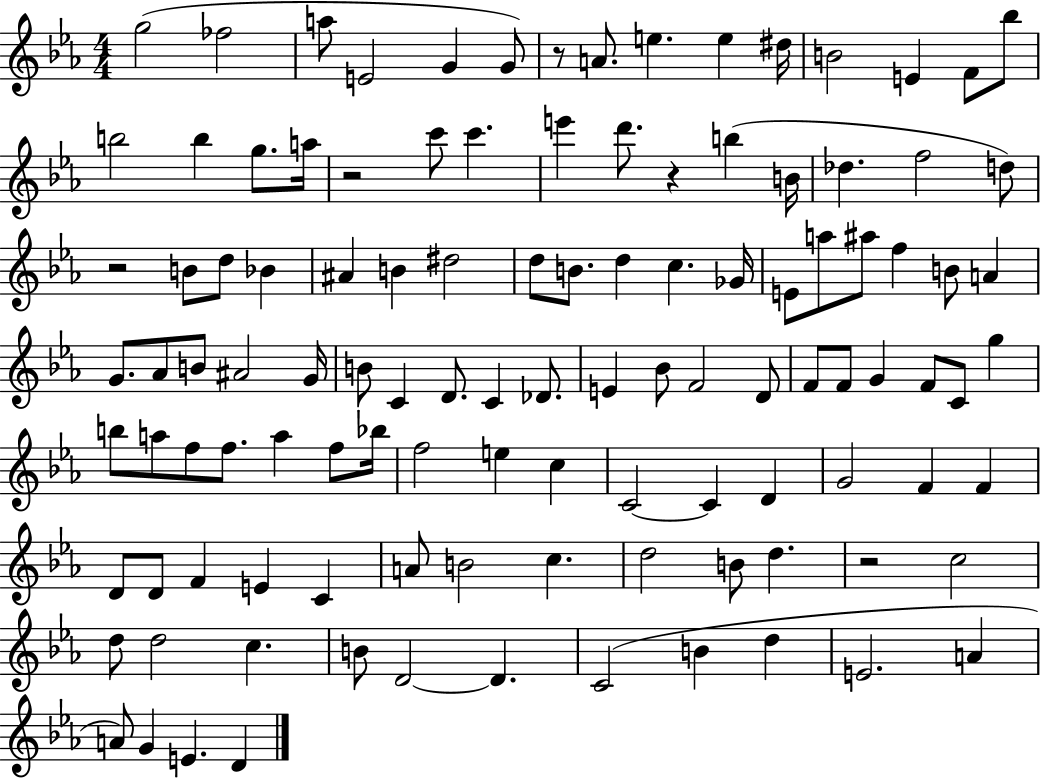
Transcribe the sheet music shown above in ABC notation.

X:1
T:
M:4/4
L:1/8
K:Eb
(g4 _f4 | =a =E4 G2 G) | z =A3/2 =e3 =e2 ^d/2 | =B4 =E2 F _b |
=b4 =b2 g3/2 =a/2 | z4 c' c'3 | =e'2 d'3/2 z2 (=b2 =B/2 | _d3 f4 =d) |
z4 =B d _B2 | ^A2 =B2 ^d4 | d =B3/2 d2 c3 _G/2 | =E =a ^a f2 =B =A2 |
G3/2 A =B ^A4 G/2 | =B C2 D3/2 C2 _D3/2 | =E2 B F4 D | F F G2 F C g2 |
=b =a f f3/2 =a2 f _b/2 | f4 =e2 c2 | C4- C2 D2 | G4 F2 F2 |
D D F2 =E2 C2 | =A =B4 c3 | d4 =B d3 | z4 c4 |
d d4 c3 | =B D4- D3 | (C4 =B2 d2 | =E6 =A2 |
=A) G2 =E3 D2 |]